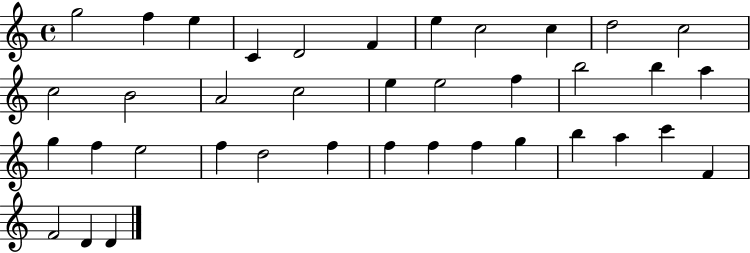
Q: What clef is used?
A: treble